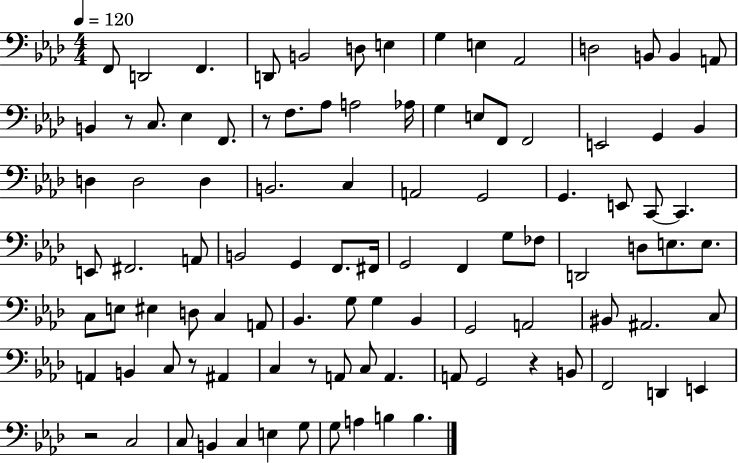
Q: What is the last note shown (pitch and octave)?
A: B3